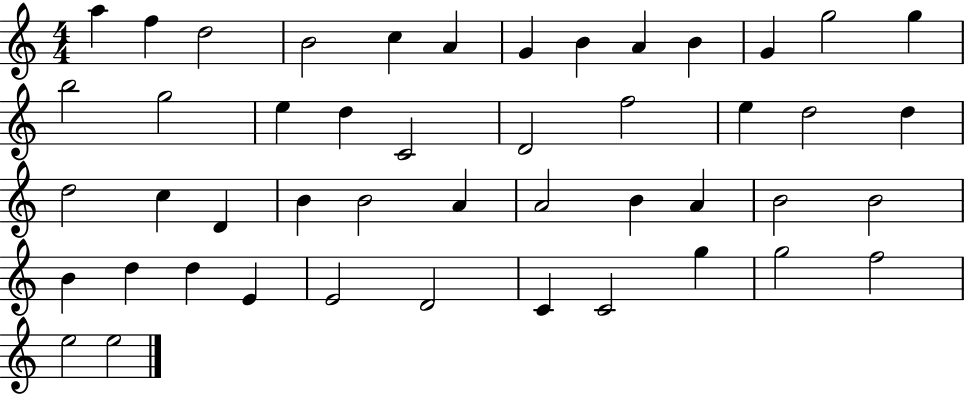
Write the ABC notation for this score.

X:1
T:
M:4/4
L:1/8
K:C
a2 f2 d4 | B4 c2 A2 | G2 B2 A2 B2 | G2 g4 g2 |
b4 g4 | e2 d2 C4 | D4 f4 | e2 d4 d2 |
d4 c2 D2 | B2 B4 A2 | A4 B2 A2 | B4 B4 |
B2 d2 d2 E2 | E4 D4 | C2 C4 g2 | g4 f4 |
e4 e4 |]